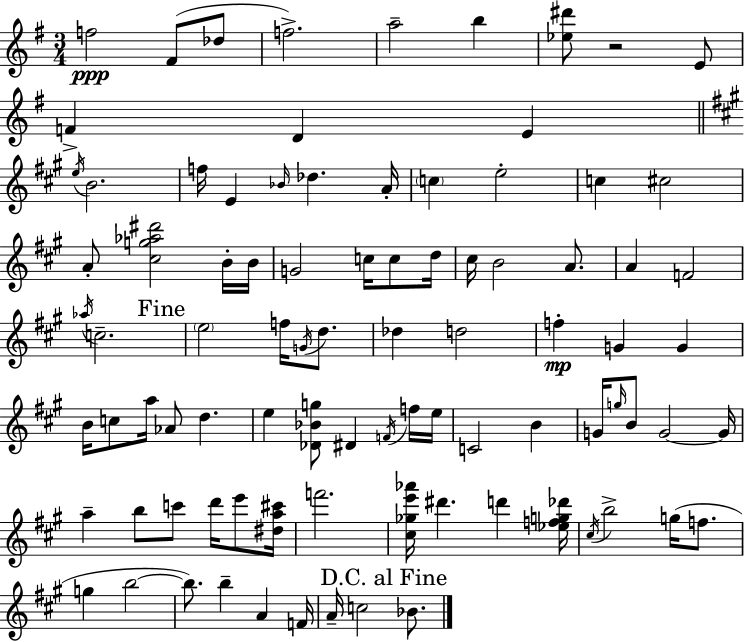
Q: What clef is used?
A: treble